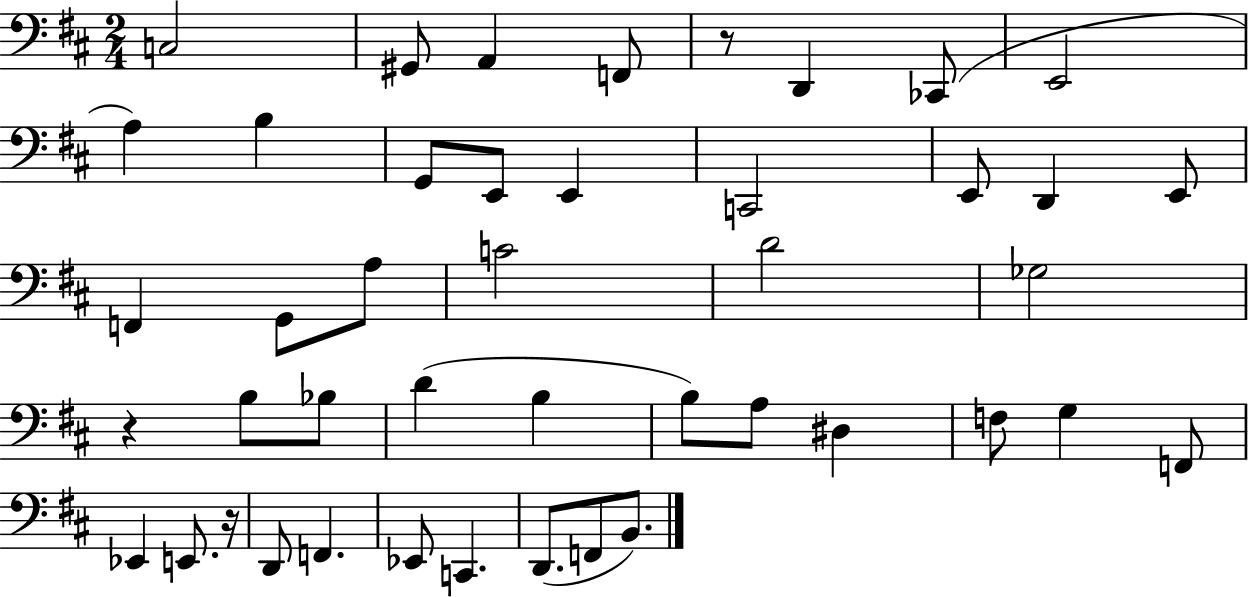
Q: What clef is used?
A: bass